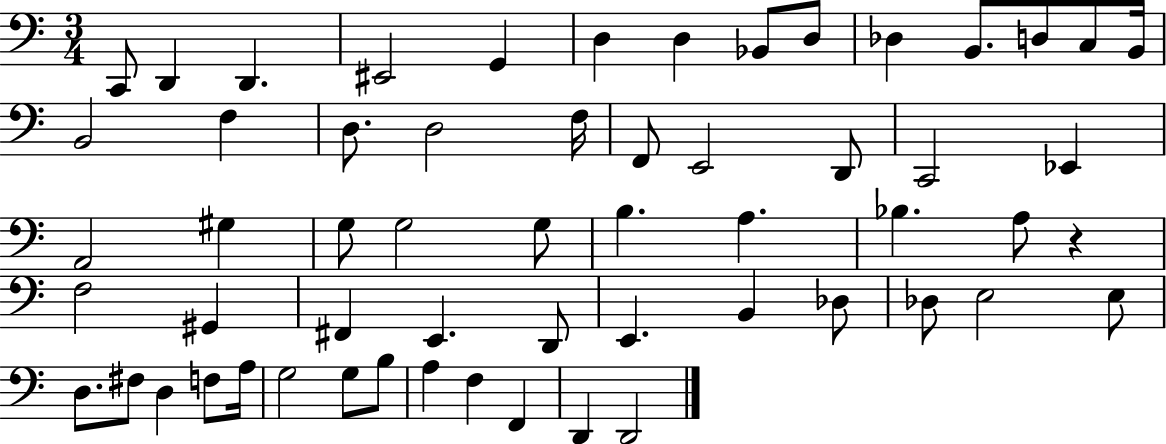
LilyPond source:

{
  \clef bass
  \numericTimeSignature
  \time 3/4
  \key c \major
  c,8 d,4 d,4. | eis,2 g,4 | d4 d4 bes,8 d8 | des4 b,8. d8 c8 b,16 | \break b,2 f4 | d8. d2 f16 | f,8 e,2 d,8 | c,2 ees,4 | \break a,2 gis4 | g8 g2 g8 | b4. a4. | bes4. a8 r4 | \break f2 gis,4 | fis,4 e,4. d,8 | e,4. b,4 des8 | des8 e2 e8 | \break d8. fis8 d4 f8 a16 | g2 g8 b8 | a4 f4 f,4 | d,4 d,2 | \break \bar "|."
}